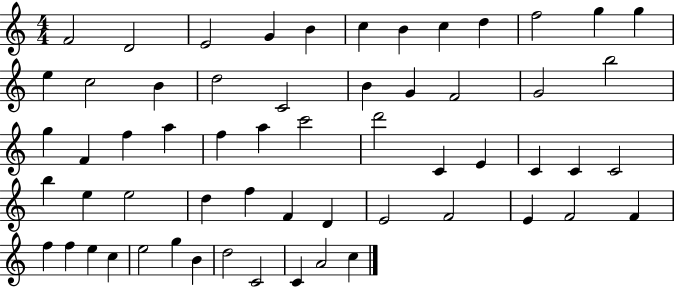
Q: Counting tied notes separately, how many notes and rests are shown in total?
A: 59